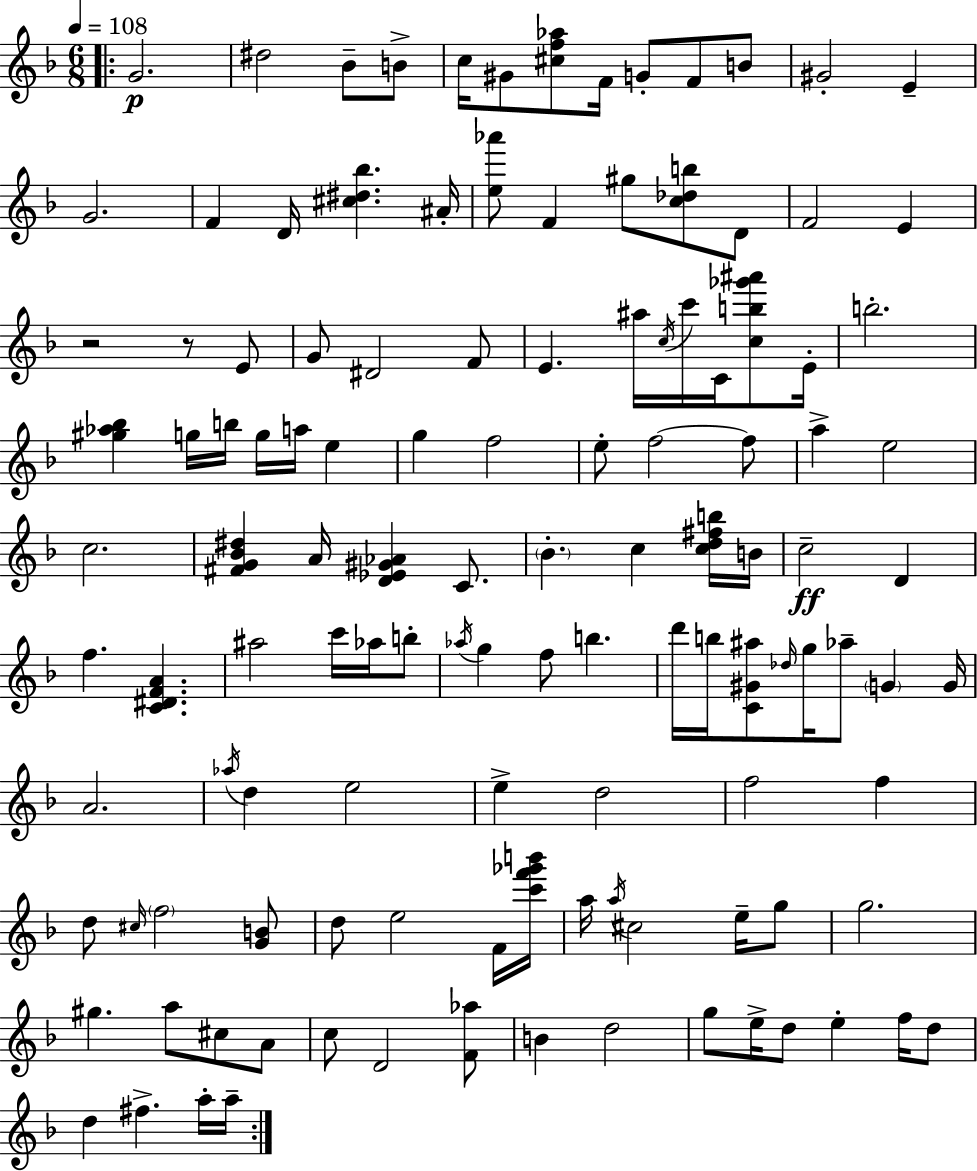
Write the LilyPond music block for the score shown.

{
  \clef treble
  \numericTimeSignature
  \time 6/8
  \key d \minor
  \tempo 4 = 108
  \repeat volta 2 { \bar ".|:" g'2.\p | dis''2 bes'8-- b'8-> | c''16 gis'8 <cis'' f'' aes''>8 f'16 g'8-. f'8 b'8 | gis'2-. e'4-- | \break g'2. | f'4 d'16 <cis'' dis'' bes''>4. ais'16-. | <e'' aes'''>8 f'4 gis''8 <c'' des'' b''>8 d'8 | f'2 e'4 | \break r2 r8 e'8 | g'8 dis'2 f'8 | e'4. ais''16 \acciaccatura { c''16 } c'''16 c'16 <c'' b'' ges''' ais'''>8 e'16-. | b''2.-. | \break <gis'' aes'' bes''>4 g''16 b''16 g''16 a''16 e''4 | g''4 f''2 | e''8-. f''2~ f''8 | a''4-> e''2 | \break c''2. | <fis' g' bes' dis''>4 a'16 <d' ees' gis' aes'>4 c'8. | \parenthesize bes'4.-. c''4 <c'' d'' fis'' b''>16 b'16 | c''2--\ff d'4 | \break f''4. <c' dis' f' a'>4. | ais''2 c'''16 aes''16 b''8-. | \acciaccatura { aes''16 } g''4 f''8 b''4. | d'''16 b''16 <c' gis' ais''>8 \grace { des''16 } g''16 aes''8-- \parenthesize g'4 g'16 | \break a'2. | \acciaccatura { aes''16 } d''4 e''2 | e''4-> d''2 | f''2 f''4 | \break d''8 \grace { cis''16 } \parenthesize f''2 <g' b'>8 | d''8 e''2 f'16 <c''' f''' ges''' b'''>16 | a''16 \acciaccatura { a''16 } cis''2 e''16-- g''8 | g''2. | \break gis''4. a''8 cis''8 a'8 | c''8 d'2 <f' aes''>8 | b'4 d''2 | g''8 e''16-> d''8 e''4-. f''16 d''8 | \break d''4 fis''4.-> a''16-. a''16-- | }
}